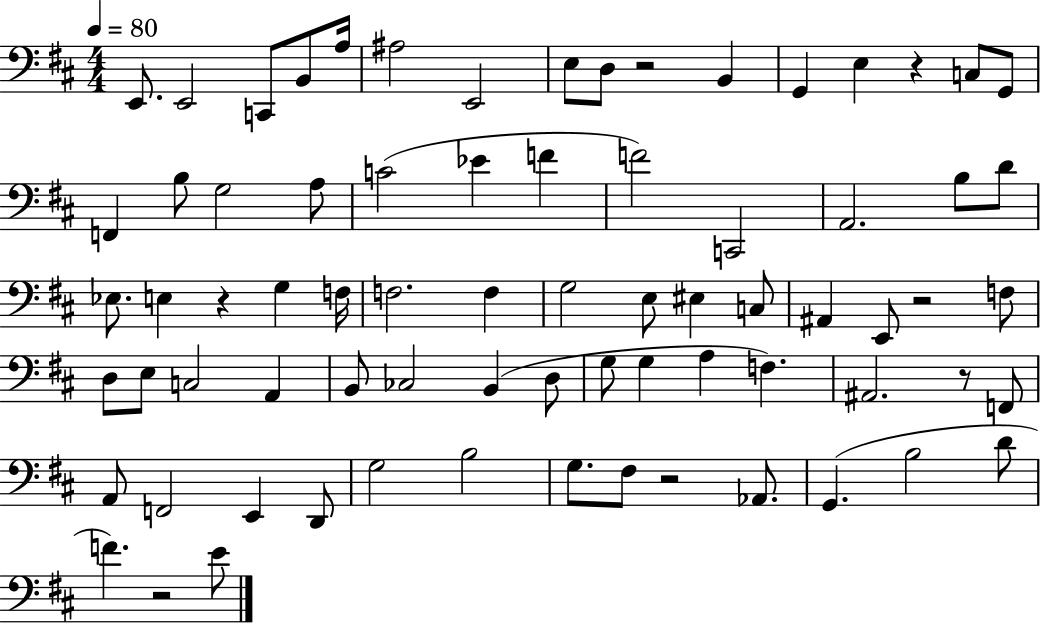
E2/e. E2/h C2/e B2/e A3/s A#3/h E2/h E3/e D3/e R/h B2/q G2/q E3/q R/q C3/e G2/e F2/q B3/e G3/h A3/e C4/h Eb4/q F4/q F4/h C2/h A2/h. B3/e D4/e Eb3/e. E3/q R/q G3/q F3/s F3/h. F3/q G3/h E3/e E#3/q C3/e A#2/q E2/e R/h F3/e D3/e E3/e C3/h A2/q B2/e Cb3/h B2/q D3/e G3/e G3/q A3/q F3/q. A#2/h. R/e F2/e A2/e F2/h E2/q D2/e G3/h B3/h G3/e. F#3/e R/h Ab2/e. G2/q. B3/h D4/e F4/q. R/h E4/e